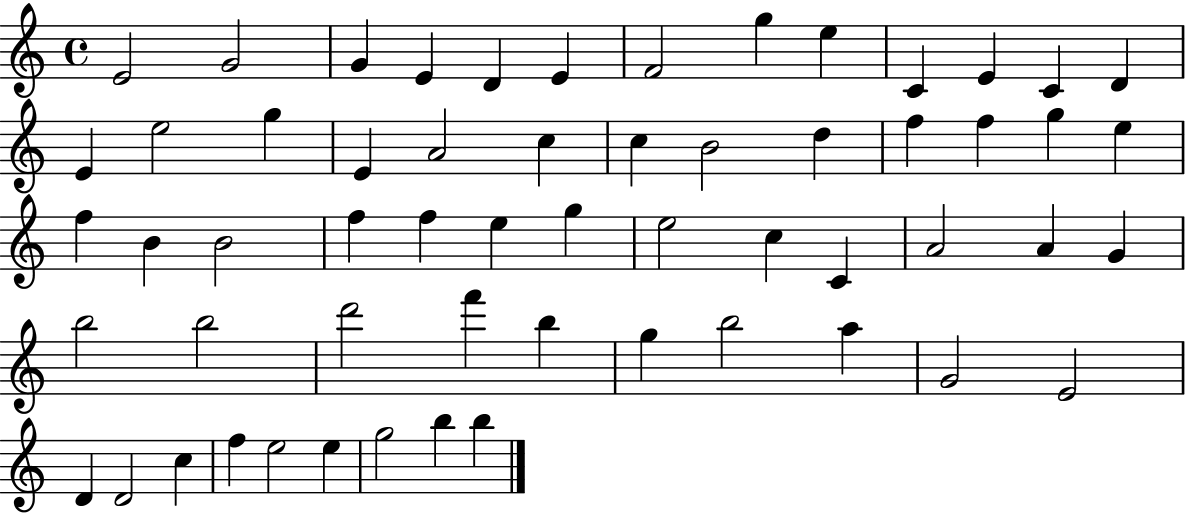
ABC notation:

X:1
T:
M:C
L:1/8
K:C
E4 G4 | G2 E2 D2 E2 | F4 g2 e2 | C2 E2 C2 D2 |
E2 e4 g2 | E2 A4 c2 | c2 B4 d2 | f2 f2 g2 e2 |
f2 B2 B4 | f2 f2 e2 g2 | e4 c2 C2 | A4 A2 G2 |
b4 b4 | d'4 f'2 b2 | g2 b4 a2 | G4 E4 |
D2 D4 c2 | f2 e4 e2 | g4 b2 b2 |]